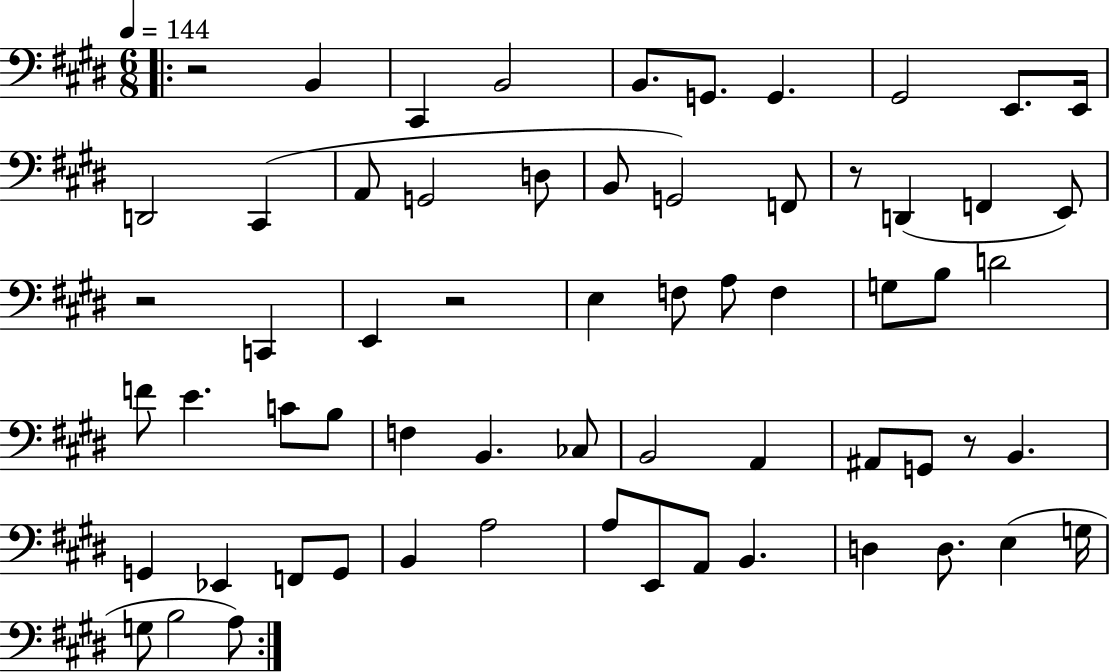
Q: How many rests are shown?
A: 5